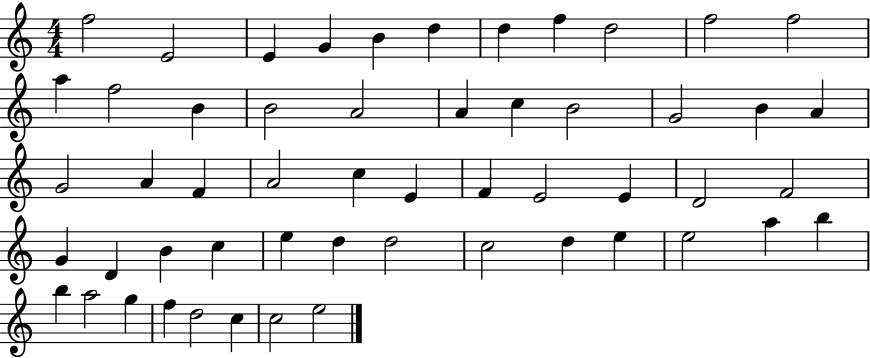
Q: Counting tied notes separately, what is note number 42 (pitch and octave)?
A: D5